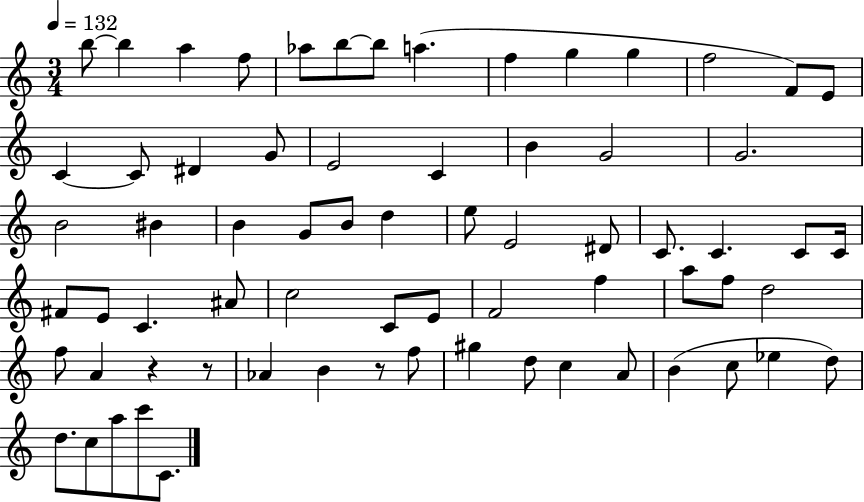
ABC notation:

X:1
T:
M:3/4
L:1/8
Q:1/4=132
K:C
b- b2 a2 f | _a b- b (=a3 | f2 g2 g2 | f4 F) E |
C2- C ^D2 G | E4 C2 | B2 G4 | G6 |
B4 ^B2 | B2 G B d2 | e E4 ^D | C3/2 C3 C C/2 |
^F E C3 ^A | c4 C E | F4 f2 | a f d4 |
f A2 z2 z | _A2 B2 z f | ^g2 d c2 A | (B2 c _e2 d) |
d3/2 c a c' C3/2 |]